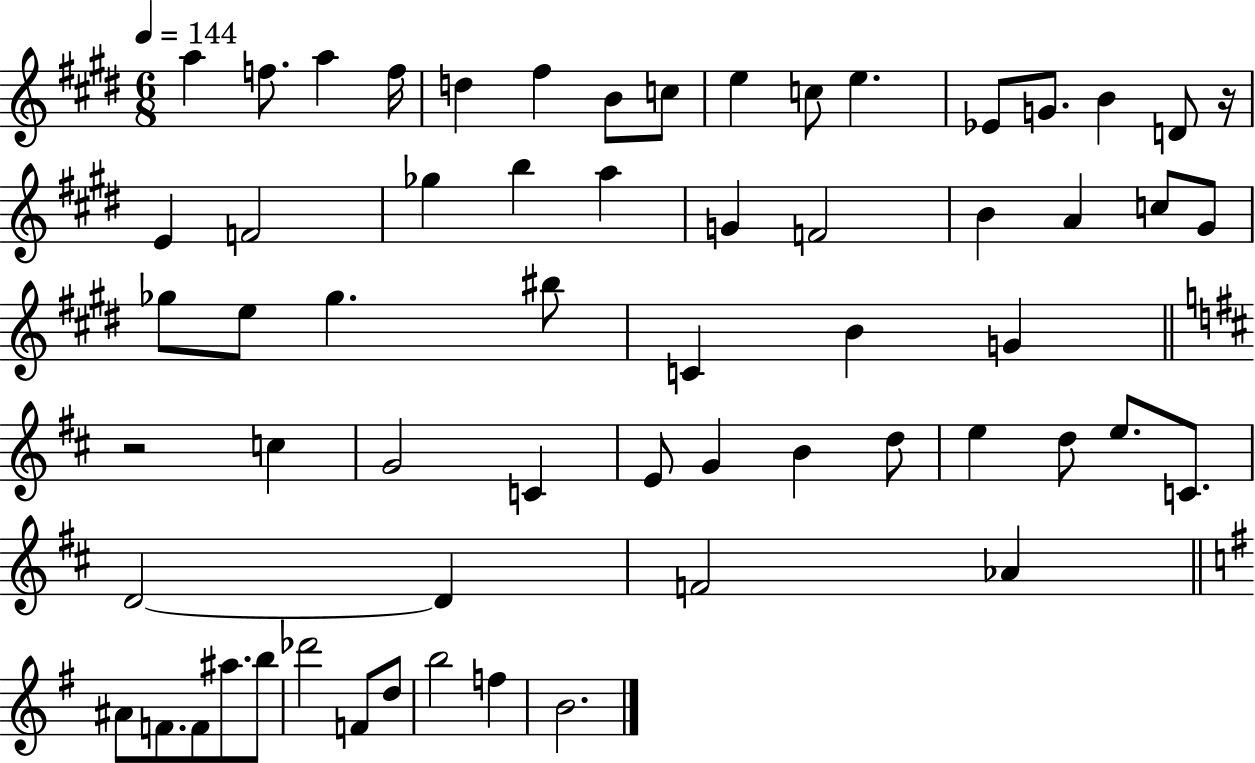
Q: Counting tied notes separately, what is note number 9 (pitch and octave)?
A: E5